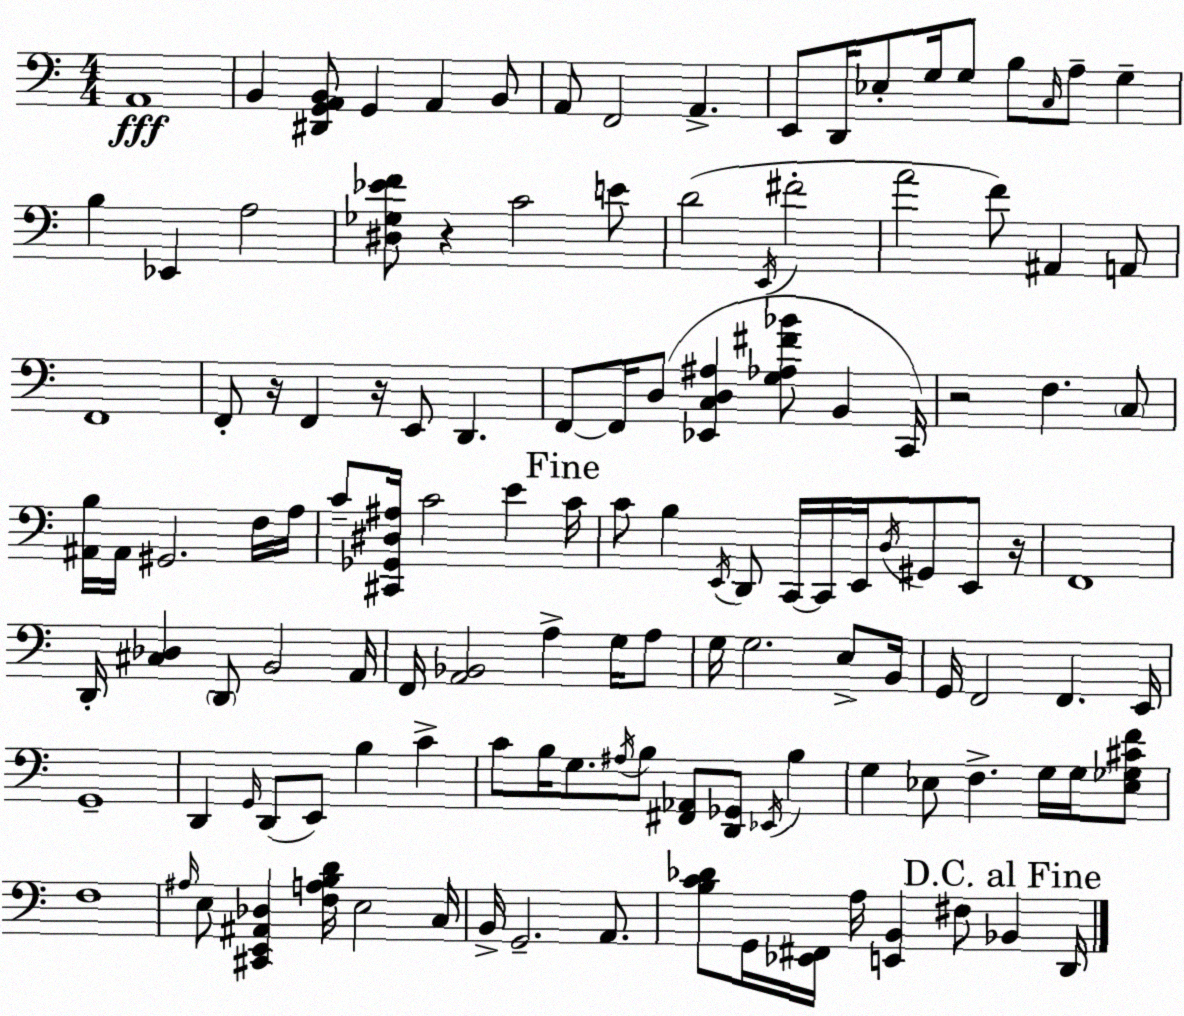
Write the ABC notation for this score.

X:1
T:
M:4/4
L:1/8
K:C clef=bass
!fff!A,,8 | B,,2 [^D,,G,,A,,B,,] G,,2 A,,2 B,, | A,, F,,4 !accent!A,,3 | E,, D,,/2 ._E, G,/2 G, B, {C,/2} !tenuto!A, !tenuto!G,2 |
B,2 _E,,2 A,4 | [^D,_G,_EF] z2 C4 =E | (D4 {/E,,/2} .^F4 | A4 F) ^A,,2 =A,, |
F,,8 | .F,, z/2 F,,2 z/2 E,, D,,3 | F,,- F,,/2 (D, [_E,,C,D,^A,]2 [G,_A,^F_B] =B,,2 C,,/2) | z4 F,3 C, |
[^A,,B,]/2 ^A,,/2 ^G,,6 F,/2 =A,/2 | !tenuto!C [^C,,_G,,^D,^A,]/2 =C4 E2 =C/2 "^Fine"| C B,2 {/E,,/2} D,, C,,/2- C,,/2 E,,/2 {/D,/2} ^G,, E,, z/2 | F,,8 |
.D,,/2 [^C,_D,]2 =D,, B,,4 A,,/2 | F,,/2 [A,,_B,,]4 !accent!A,2 G,/2 A, | G,/2 G,6 !accent!E, B,,/2 | G,,/2 F,,4 F,,3 E,,/2 |
!tenuto!G,,8 | D,,2 {G,,/2} (D,, E,,) B,2 !accent!C2 | C B,/2 G,3/2 {/^A,/2} B, [^F,,_A,,] [D,,_G,,] {/_E,,/2} B,2 | G,2 _E, !accent!F,3 G,/2 G,/2 [_E,_G,^CF] |
F,8 | {^A,/2} E, [^C,,E,,^A,,_D,]2 [F,=A,B,=D]/2 E,4 =C,/2 | !accent!B,,/2 !tenuto!G,,6 A,,3/2 | [B,C_D] G,,/2 [_E,,^F,,]/2 A,/2 [=E,,B,,]2 ^F, _B,,2 =D,,/2 "^D.C. al Fine"|]